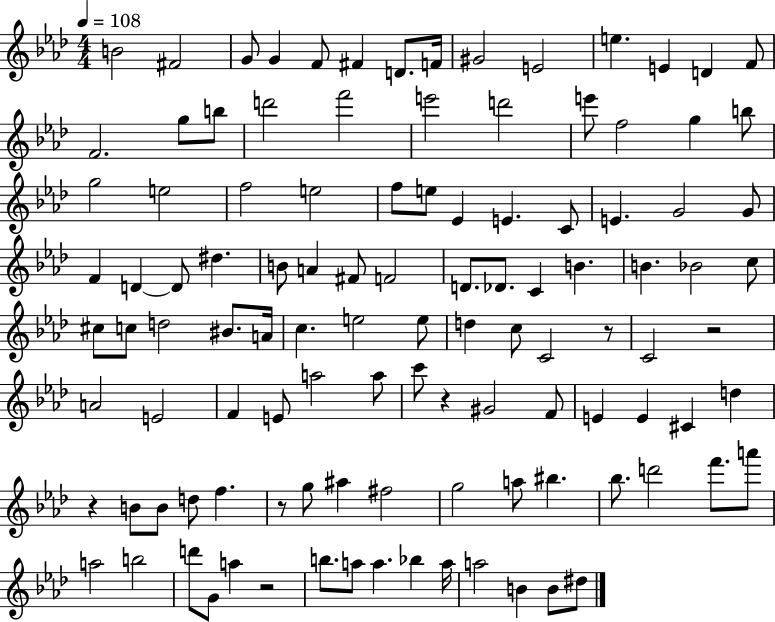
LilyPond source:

{
  \clef treble
  \numericTimeSignature
  \time 4/4
  \key aes \major
  \tempo 4 = 108
  b'2 fis'2 | g'8 g'4 f'8 fis'4 d'8. f'16 | gis'2 e'2 | e''4. e'4 d'4 f'8 | \break f'2. g''8 b''8 | d'''2 f'''2 | e'''2 d'''2 | e'''8 f''2 g''4 b''8 | \break g''2 e''2 | f''2 e''2 | f''8 e''8 ees'4 e'4. c'8 | e'4. g'2 g'8 | \break f'4 d'4~ d'8 dis''4. | b'8 a'4 fis'8 f'2 | d'8. des'8. c'4 b'4. | b'4. bes'2 c''8 | \break cis''8 c''8 d''2 bis'8. a'16 | c''4. e''2 e''8 | d''4 c''8 c'2 r8 | c'2 r2 | \break a'2 e'2 | f'4 e'8 a''2 a''8 | c'''8 r4 gis'2 f'8 | e'4 e'4 cis'4 d''4 | \break r4 b'8 b'8 d''8 f''4. | r8 g''8 ais''4 fis''2 | g''2 a''8 bis''4. | bes''8. d'''2 f'''8. a'''8 | \break a''2 b''2 | d'''8 g'8 a''4 r2 | b''8. a''8 a''4. bes''4 a''16 | a''2 b'4 b'8 dis''8 | \break \bar "|."
}